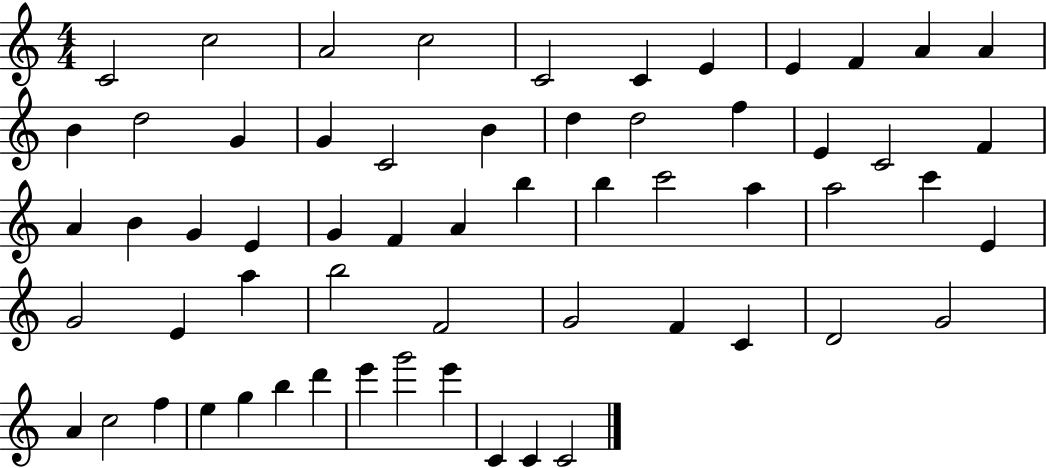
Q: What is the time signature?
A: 4/4